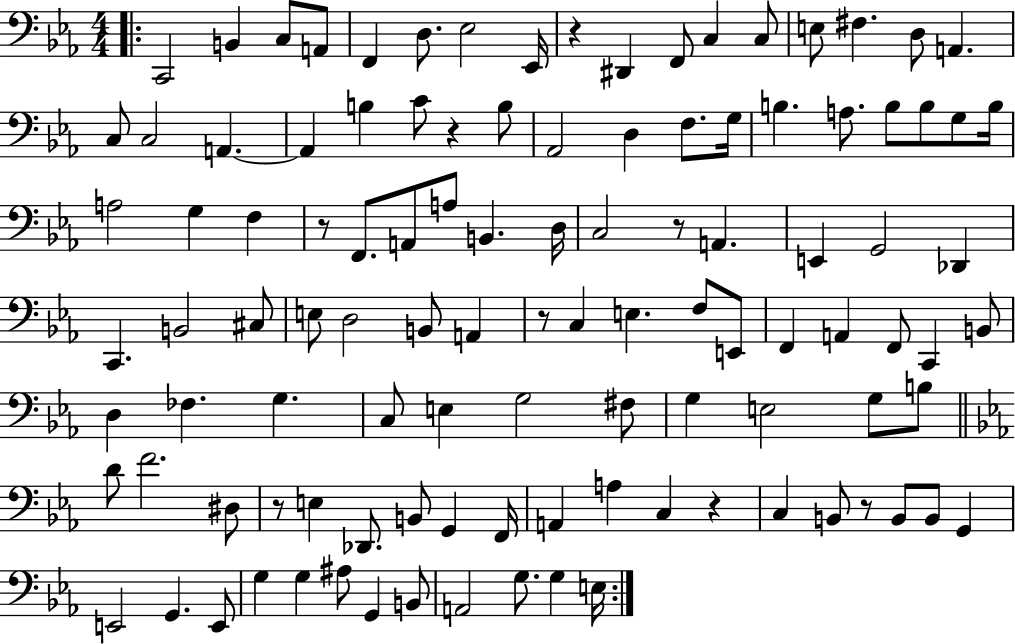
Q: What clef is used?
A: bass